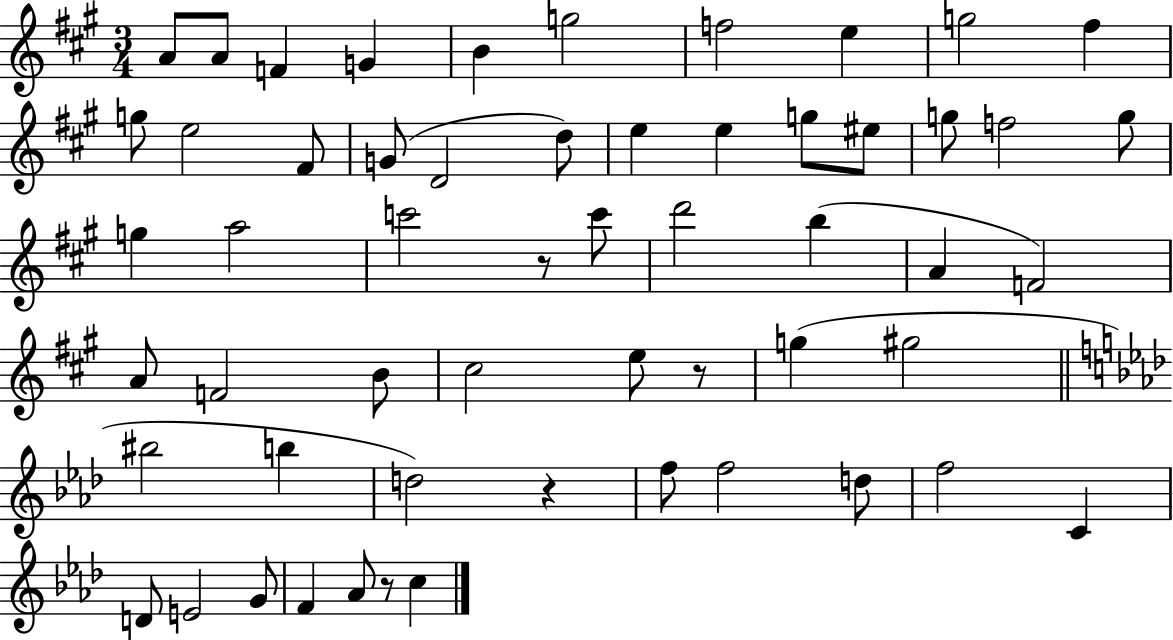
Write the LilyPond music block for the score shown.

{
  \clef treble
  \numericTimeSignature
  \time 3/4
  \key a \major
  a'8 a'8 f'4 g'4 | b'4 g''2 | f''2 e''4 | g''2 fis''4 | \break g''8 e''2 fis'8 | g'8( d'2 d''8) | e''4 e''4 g''8 eis''8 | g''8 f''2 g''8 | \break g''4 a''2 | c'''2 r8 c'''8 | d'''2 b''4( | a'4 f'2) | \break a'8 f'2 b'8 | cis''2 e''8 r8 | g''4( gis''2 | \bar "||" \break \key f \minor bis''2 b''4 | d''2) r4 | f''8 f''2 d''8 | f''2 c'4 | \break d'8 e'2 g'8 | f'4 aes'8 r8 c''4 | \bar "|."
}